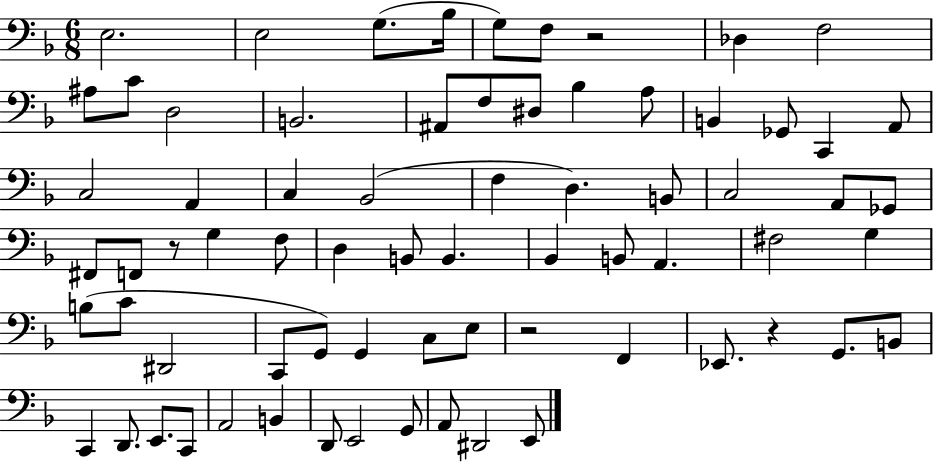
{
  \clef bass
  \numericTimeSignature
  \time 6/8
  \key f \major
  e2. | e2 g8.( bes16 | g8) f8 r2 | des4 f2 | \break ais8 c'8 d2 | b,2. | ais,8 f8 dis8 bes4 a8 | b,4 ges,8 c,4 a,8 | \break c2 a,4 | c4 bes,2( | f4 d4.) b,8 | c2 a,8 ges,8 | \break fis,8 f,8 r8 g4 f8 | d4 b,8 b,4. | bes,4 b,8 a,4. | fis2 g4 | \break b8( c'8 dis,2 | c,8 g,8) g,4 c8 e8 | r2 f,4 | ees,8. r4 g,8. b,8 | \break c,4 d,8. e,8. c,8 | a,2 b,4 | d,8 e,2 g,8 | a,8 dis,2 e,8 | \break \bar "|."
}